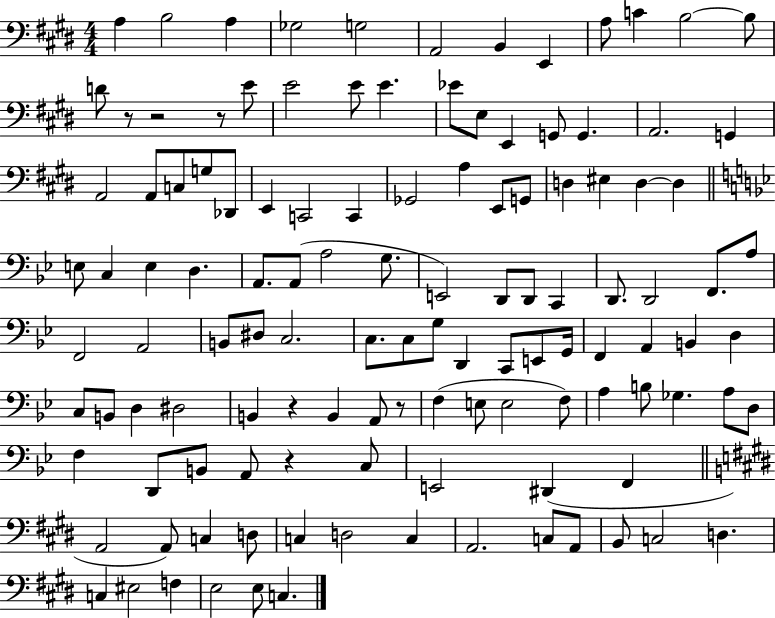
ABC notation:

X:1
T:
M:4/4
L:1/8
K:E clef=bass
A,2 B,4 A,2 | _G,4 =G,4 | A,,4 B,,2 E,,2 | A, =C2 B,4- B, |
=D z z4 z E | E4 E E3 | _E =E, =E,,2 =G,, =G,,3 | A,,6 =G,,2 |
A,,4 A,, =C, =G, _D,, | E,,2 =C,,4 =C,,2 | _G,,4 A,2 E,, =G,, | =D,2 ^E,2 =D,2- =D,2 ||
K:Gm clef=bass
=E, C,2 =E,2 D,3 | A,,3/2 (A,, A,4 G,3/2 | =E,,4) D,, D,, C,,2 | D,,3/2 D,,4 F,,3/2 A, |
F,,4 A,,4 | =B,, ^D, C,6 | C,3/2 C, G, D,,2 C,, =E,, G,,/2 | F,,2 A,,2 =B,,2 D,2 |
C, =B,, D,2 ^D,4 | =B,,2 z2 =B,,2 A,, z | (F,2 =E, =E,4 F,) | A,2 =B, _G,3 A, D, |
F,2 D,, =B,, A,, z2 C, | =E,,4 (^D,,2 F,,2 ||
K:E clef=bass
A,,4 A,,) =C,2 =D, | =C,2 =D,4 =C,2 | A,,6 =C, A,, | B,, =C,4 =D,3 |
=C,2 ^E,4 =F,2 | E,4 E, =C,3 |]